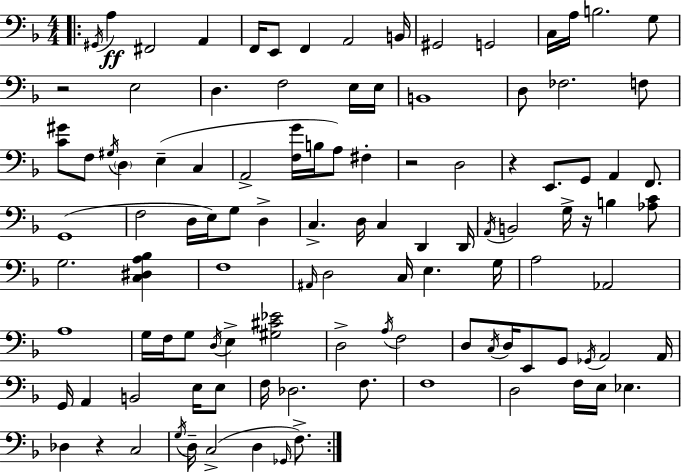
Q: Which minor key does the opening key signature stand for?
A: D minor